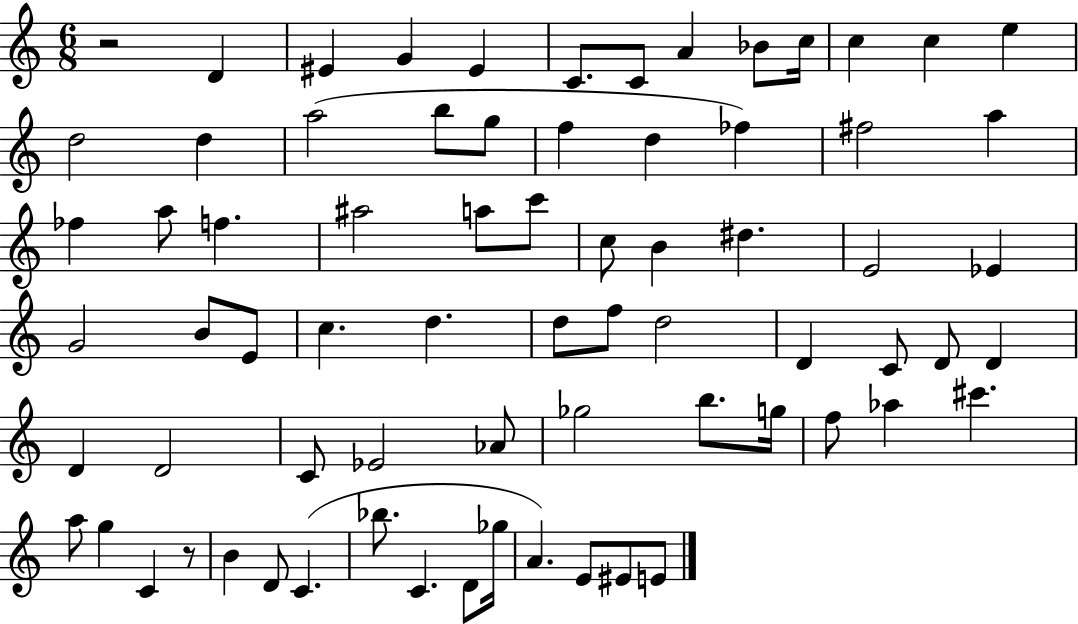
R/h D4/q E#4/q G4/q E#4/q C4/e. C4/e A4/q Bb4/e C5/s C5/q C5/q E5/q D5/h D5/q A5/h B5/e G5/e F5/q D5/q Fb5/q F#5/h A5/q Fb5/q A5/e F5/q. A#5/h A5/e C6/e C5/e B4/q D#5/q. E4/h Eb4/q G4/h B4/e E4/e C5/q. D5/q. D5/e F5/e D5/h D4/q C4/e D4/e D4/q D4/q D4/h C4/e Eb4/h Ab4/e Gb5/h B5/e. G5/s F5/e Ab5/q C#6/q. A5/e G5/q C4/q R/e B4/q D4/e C4/q. Bb5/e. C4/q. D4/e Gb5/s A4/q. E4/e E#4/e E4/e